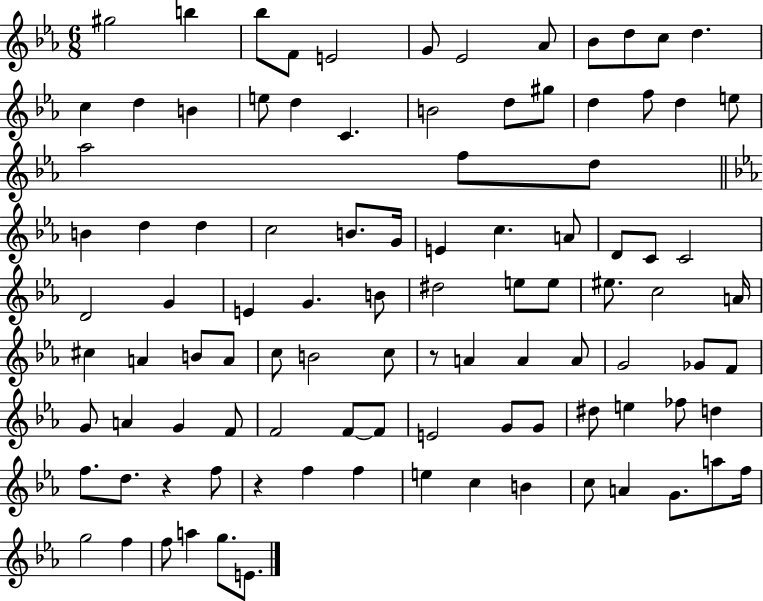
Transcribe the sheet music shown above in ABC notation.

X:1
T:
M:6/8
L:1/8
K:Eb
^g4 =b2 | b F =E4 | G E4 A | B d c d3 |
c2 d2 =B2 | =e d2 C3 | =B4 d ^g | d2 f d2 =e |
a4 f d ||
K:Cm
=B2 d2 d2 | c4 =B3/2 G/2 | =E2 c3 =A | D C C4 |
D4 G2 | =E2 G3 =B | ^d4 =e =e | ^e3/2 c4 =A/2 |
^c2 =A2 =B =A | c =B4 c | z =A2 =A2 =A | G4 _G F |
G =A2 G2 F | F4 F- F | =E4 G G | ^d =e2 _f =d2 |
f3/2 d3/2 z2 f | z2 f2 f2 | =e2 c2 =B2 | c =A2 G3/2 =a f/2 |
g4 f2 | f =a2 g3/2 =E3/2 |]